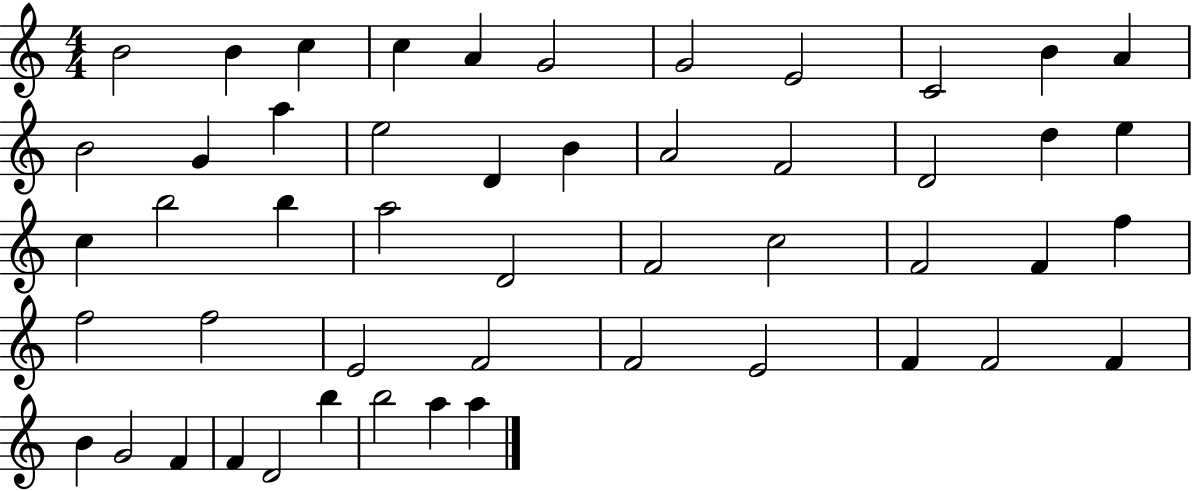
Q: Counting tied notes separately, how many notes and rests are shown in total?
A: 50